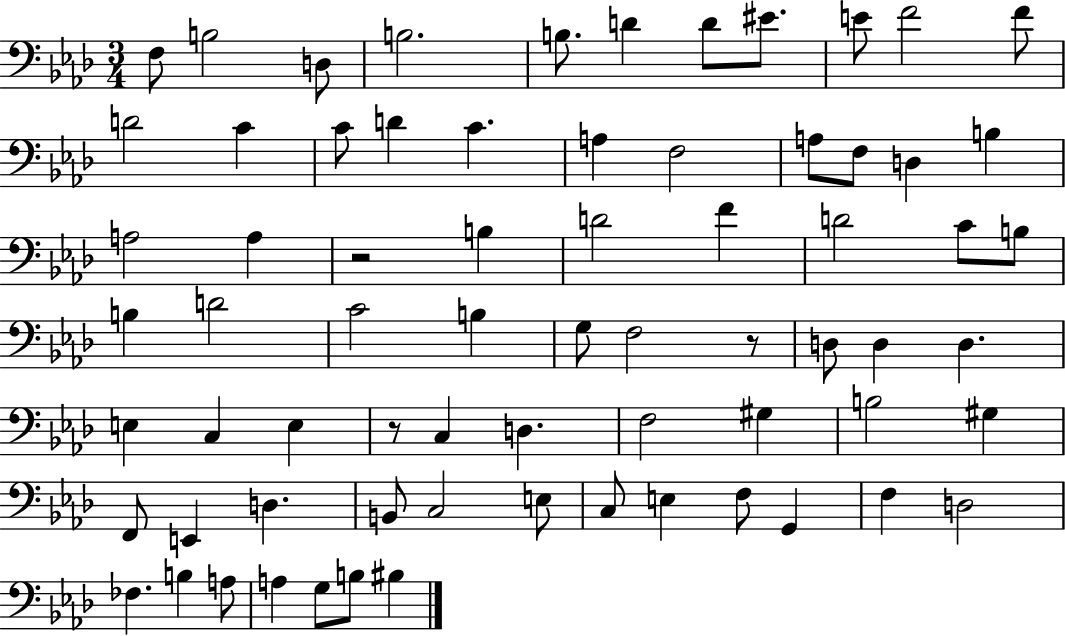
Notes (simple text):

F3/e B3/h D3/e B3/h. B3/e. D4/q D4/e E#4/e. E4/e F4/h F4/e D4/h C4/q C4/e D4/q C4/q. A3/q F3/h A3/e F3/e D3/q B3/q A3/h A3/q R/h B3/q D4/h F4/q D4/h C4/e B3/e B3/q D4/h C4/h B3/q G3/e F3/h R/e D3/e D3/q D3/q. E3/q C3/q E3/q R/e C3/q D3/q. F3/h G#3/q B3/h G#3/q F2/e E2/q D3/q. B2/e C3/h E3/e C3/e E3/q F3/e G2/q F3/q D3/h Fb3/q. B3/q A3/e A3/q G3/e B3/e B#3/q